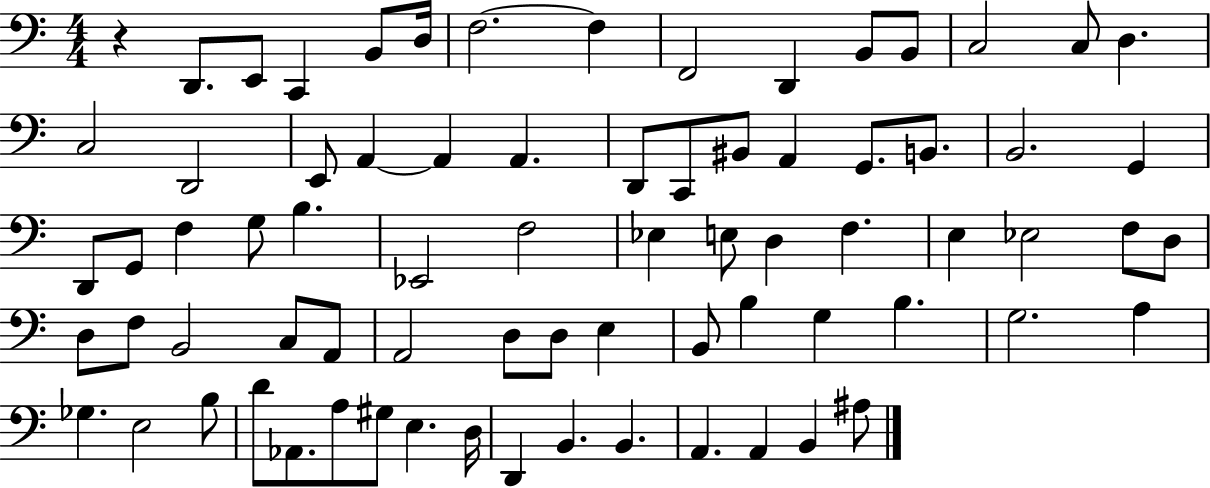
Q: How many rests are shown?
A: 1